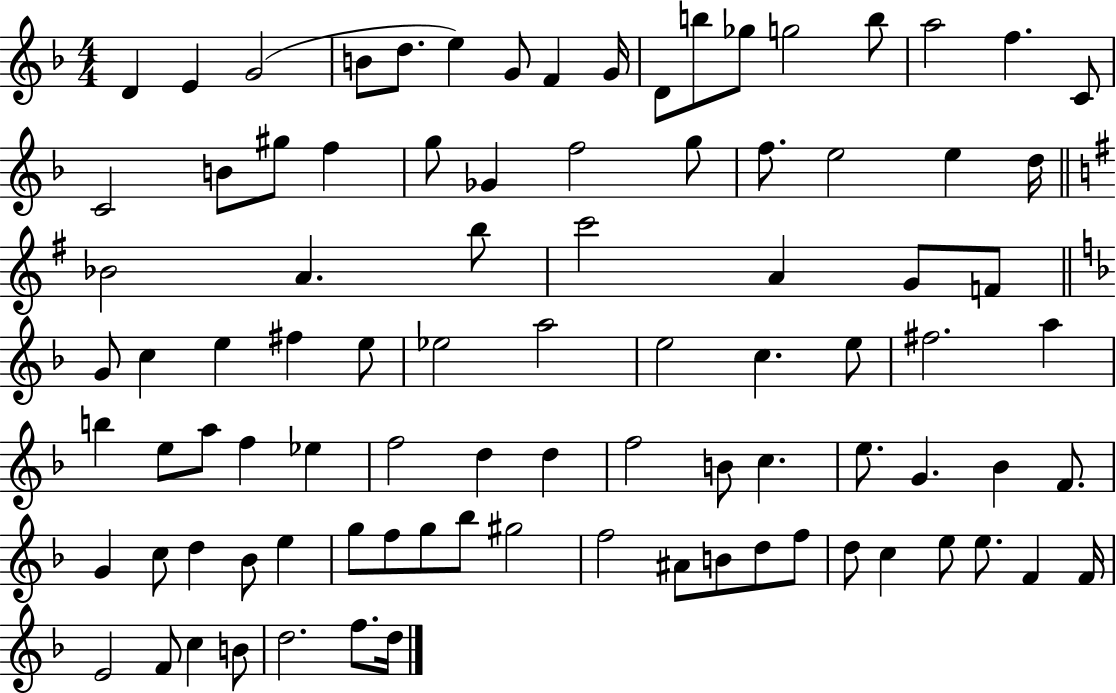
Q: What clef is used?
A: treble